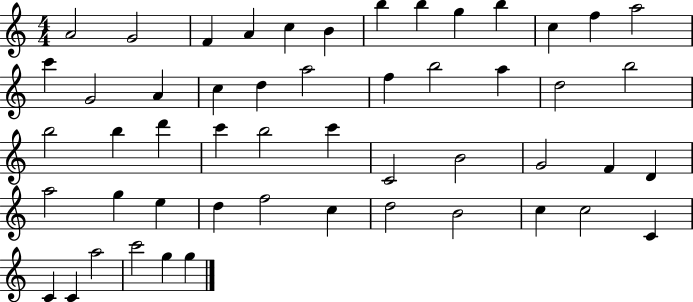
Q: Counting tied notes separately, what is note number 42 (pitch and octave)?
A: D5